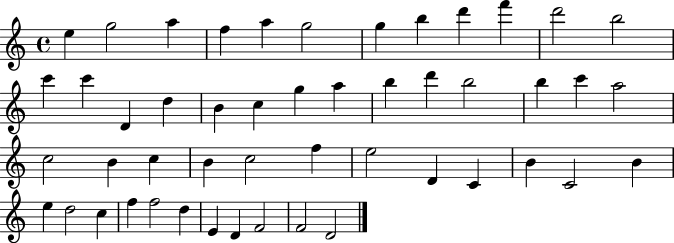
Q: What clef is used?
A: treble